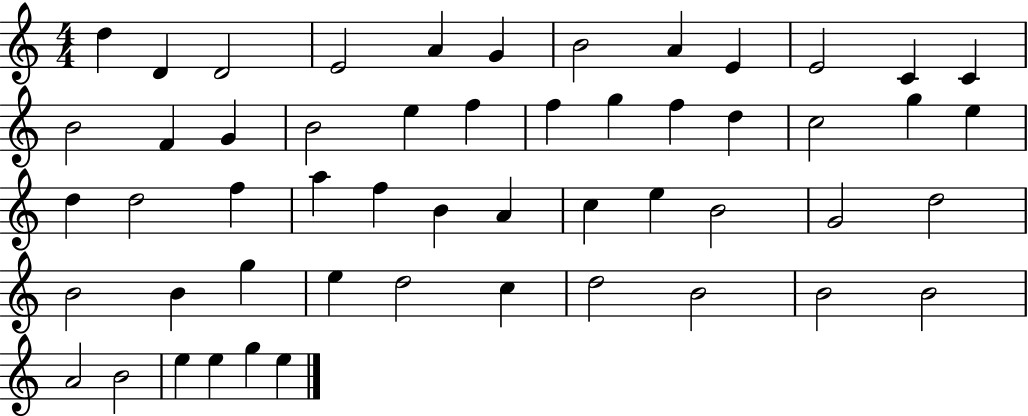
D5/q D4/q D4/h E4/h A4/q G4/q B4/h A4/q E4/q E4/h C4/q C4/q B4/h F4/q G4/q B4/h E5/q F5/q F5/q G5/q F5/q D5/q C5/h G5/q E5/q D5/q D5/h F5/q A5/q F5/q B4/q A4/q C5/q E5/q B4/h G4/h D5/h B4/h B4/q G5/q E5/q D5/h C5/q D5/h B4/h B4/h B4/h A4/h B4/h E5/q E5/q G5/q E5/q